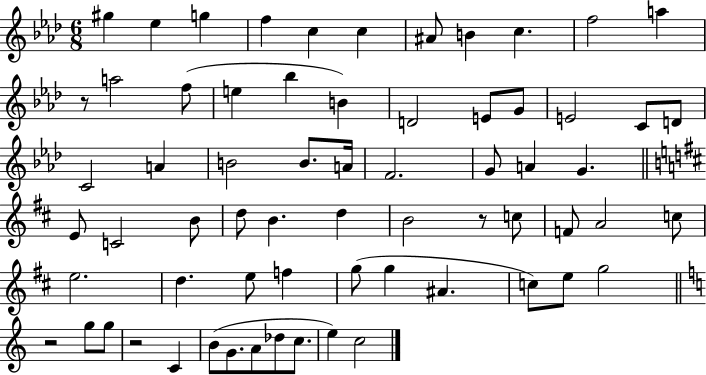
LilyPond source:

{
  \clef treble
  \numericTimeSignature
  \time 6/8
  \key aes \major
  gis''4 ees''4 g''4 | f''4 c''4 c''4 | ais'8 b'4 c''4. | f''2 a''4 | \break r8 a''2 f''8( | e''4 bes''4 b'4) | d'2 e'8 g'8 | e'2 c'8 d'8 | \break c'2 a'4 | b'2 b'8. a'16 | f'2. | g'8 a'4 g'4. | \break \bar "||" \break \key d \major e'8 c'2 b'8 | d''8 b'4. d''4 | b'2 r8 c''8 | f'8 a'2 c''8 | \break e''2. | d''4. e''8 f''4 | g''8( g''4 ais'4. | c''8) e''8 g''2 | \break \bar "||" \break \key c \major r2 g''8 g''8 | r2 c'4 | b'8( g'8. a'8 des''8 c''8. | e''4) c''2 | \break \bar "|."
}